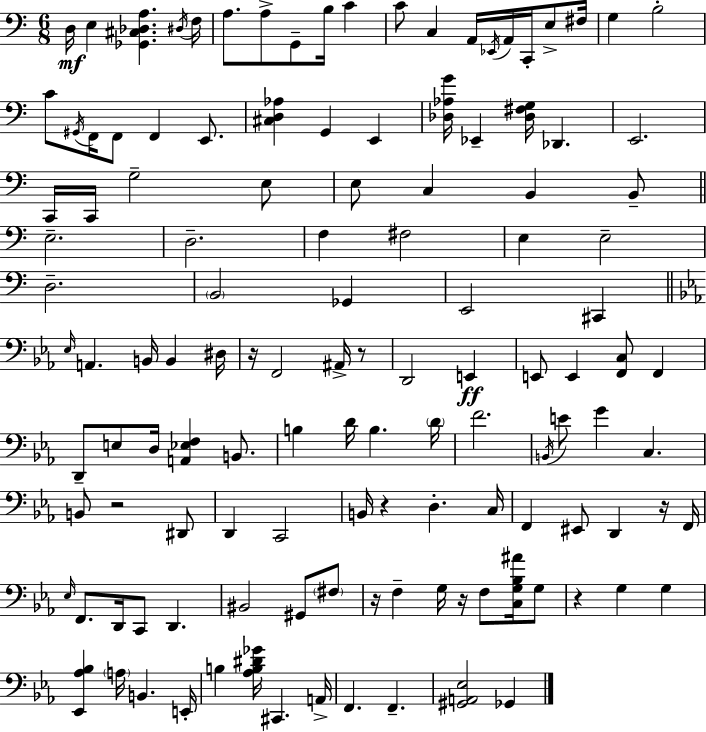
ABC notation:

X:1
T:
M:6/8
L:1/8
K:Am clef=bass
!mf!D,/2 E,2 [_G,,^C,_D,A,]3 {/^D,/2} F,/2 | A,3/2 !accent!A, !tenuto!G,, B,/2 C2 | C C,2 A,,/2 {/_E,,/2} A,,/2 .C,,/2 !accent!=E, ^F,/2 | G,2 .B,4 |
C {/^G,,/2} F,,/2 F,, F,,2 E,,3/2 | [^C,D,_A,]2 G,,2 E,,2 | [_D,_A,G]/2 !tenuto!_E,,2 [_D,^F,G,]/2 _D,,3 | E,,6 |
C,,/2 C,,/2 !tenuto!G,4 E, | E, C,2 B,,2 !tenuto!B,, ||
K:C clef=bass
!tenuto!E,6 | !tenuto!D,6 | F,2 ^F,4 | E,2 !tenuto!E,4 |
!tenuto!D,6 | B,,4 _G,,2 | E,,4 ^C,,2 ||
K:Cm clef=bass
{E,/2} =A,,3 =B,,/2 =B,,2 ^D,/2 | z/2 F,,4 !accent!^A,,/2 z | D,,4 !ff!=E,,2 | =E,, =E,,2 [F,,C,] F,,2 |
!tenuto!D,, =E, D,/2 [=A,,_E,F,]2 =B,,3/2 | =B,2 D/2 =B,3 D/2 | F6 | {/=B,,/2} =E G2 C,3 |
=B,, z4 ^D,, | D,,2 C,,4 | =B,,/2 z2 .D,3 C,/2 | F,,2 ^E,, D,,2 z/2 F,,/2 |
{E,/2} F,,3/2 D,,/2 C,, D,,3 | ^B,,4 ^G,, ^F, | z/2 !tenuto!F,2 G,/2 z/2 F, [C,G,B,^A]/2 G, | z2 G,2 G,2 |
[E,,A,B,]2 =A,/2 =B,,3 .=E,,/2 | =B,2 [A,=B,^D_G]/2 ^C,,3 !accent!=A,,/2 | F,,3 !tenuto!F,,3 | [^G,,=A,,E,]4 _G,,2 |]